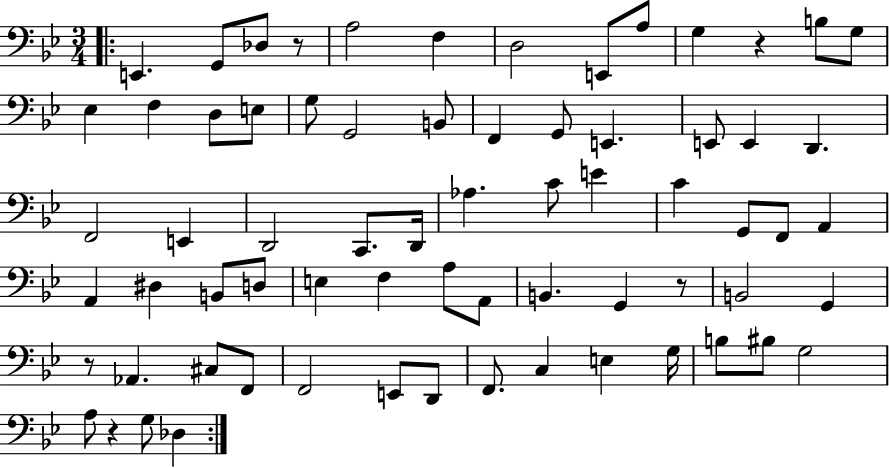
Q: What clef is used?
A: bass